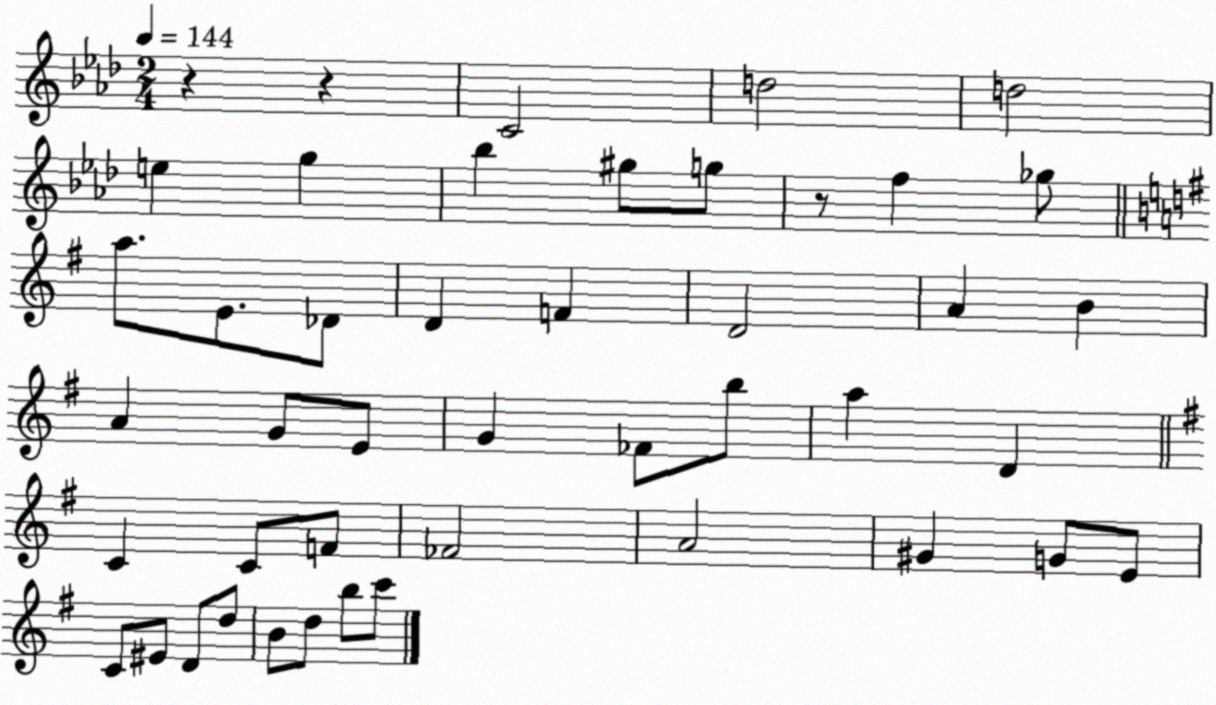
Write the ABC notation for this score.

X:1
T:
M:2/4
L:1/8
Q:1/4=144
K:Ab
z2 z2 | C4 | =d4 | =d4 |
=e2 g2 | b2 ^g =g | z f2 _g ||
K:G
a3/2 E3/2 _D | D2 =F2 | D4 | A2 B2 |
A2 G E | G2 _F b | a2 D2 ||
K:G
C2 C =F | _F4 | A4 | ^G2 =G E |
C ^E D d | B d b c' |]